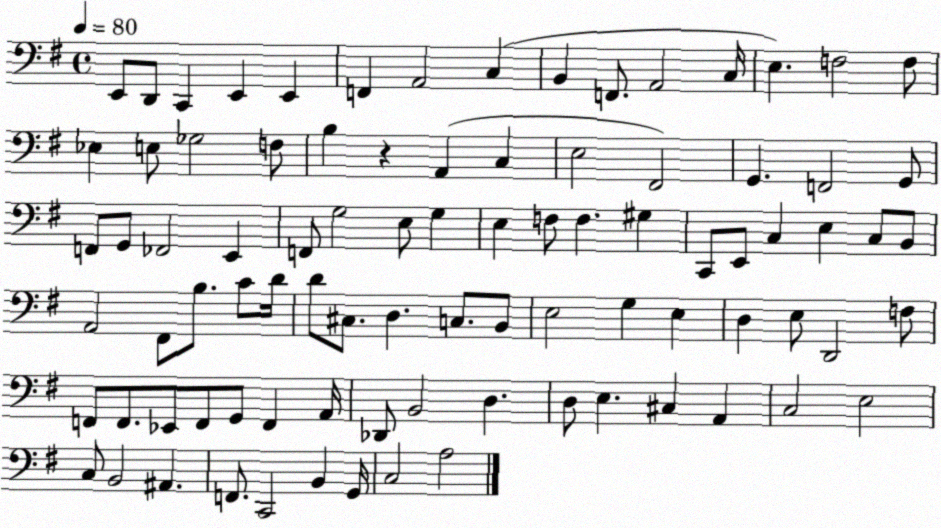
X:1
T:
M:C
L:1/8
Q:1/4=80
K:G clef=bass
E,, D,, C,,2 E,,2 E,,2 | =F,,2 A,,4 (C,2 | B,,2 =F,,3/2 A,,4 C,/2 | E,3) =F,4 =F, |
_E,2 =E, _G,4 =F, | B,2 z2 (A,,2 C,2 | E,4 F,,4) | G,,3 =F,,4 G,, |
=F,, G,, _F,,4 E,,2 | =F,, G,4 E, G,2 | E,2 =F, =F,3 ^G,2 | C,, E,, C,2 E,2 C, B,, |
A,,4 F,, B,3/2 C D/2 | D ^C,3/2 D,3 =C,3/2 B,, | E,4 G,2 E,2 | D,2 E, D,,4 =F, |
=F,, =F,,3/2 _E,, =F,, G,, =F,,2 A,,/2 | _D,, B,,4 =D,3 | D, E,3 ^C,2 A,,2 | C,4 E,4 |
C, B,,4 ^A,,3 | =F,,3/2 C,,4 B,,2 G,,/2 | C,4 A,4 |]